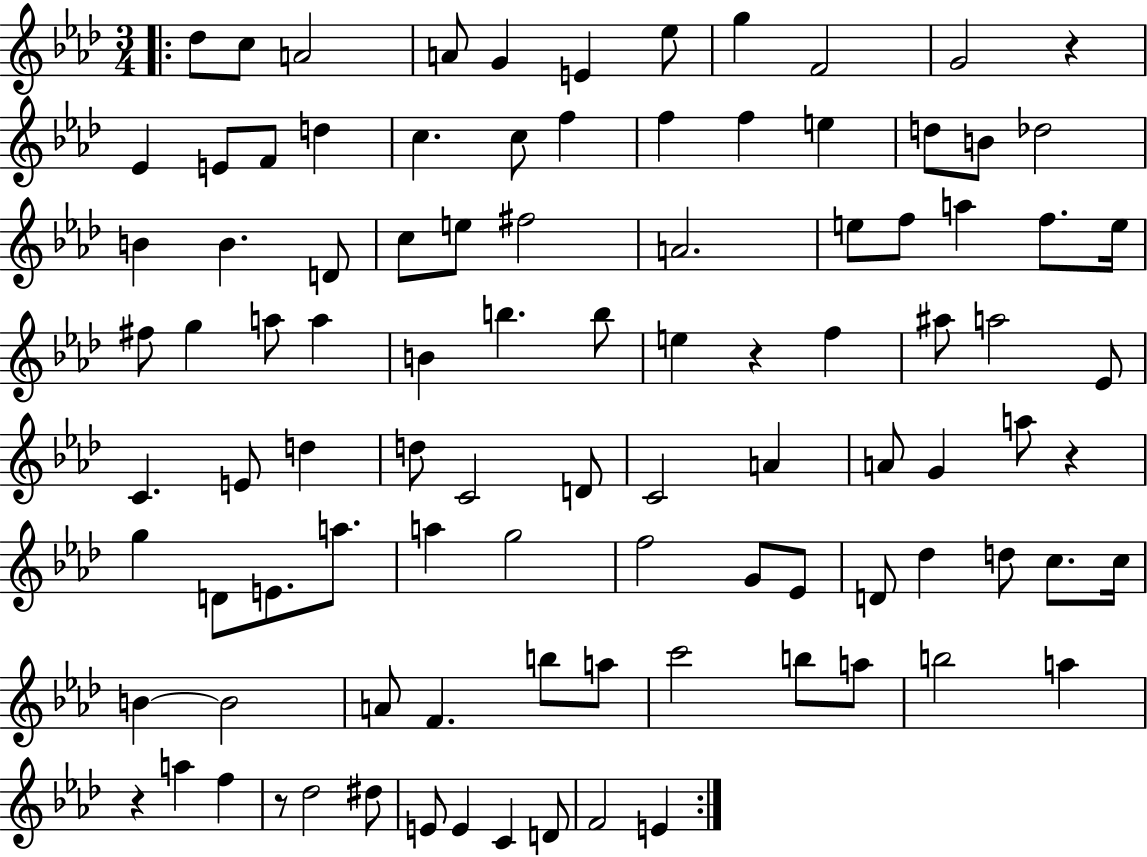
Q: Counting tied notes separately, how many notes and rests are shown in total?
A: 98